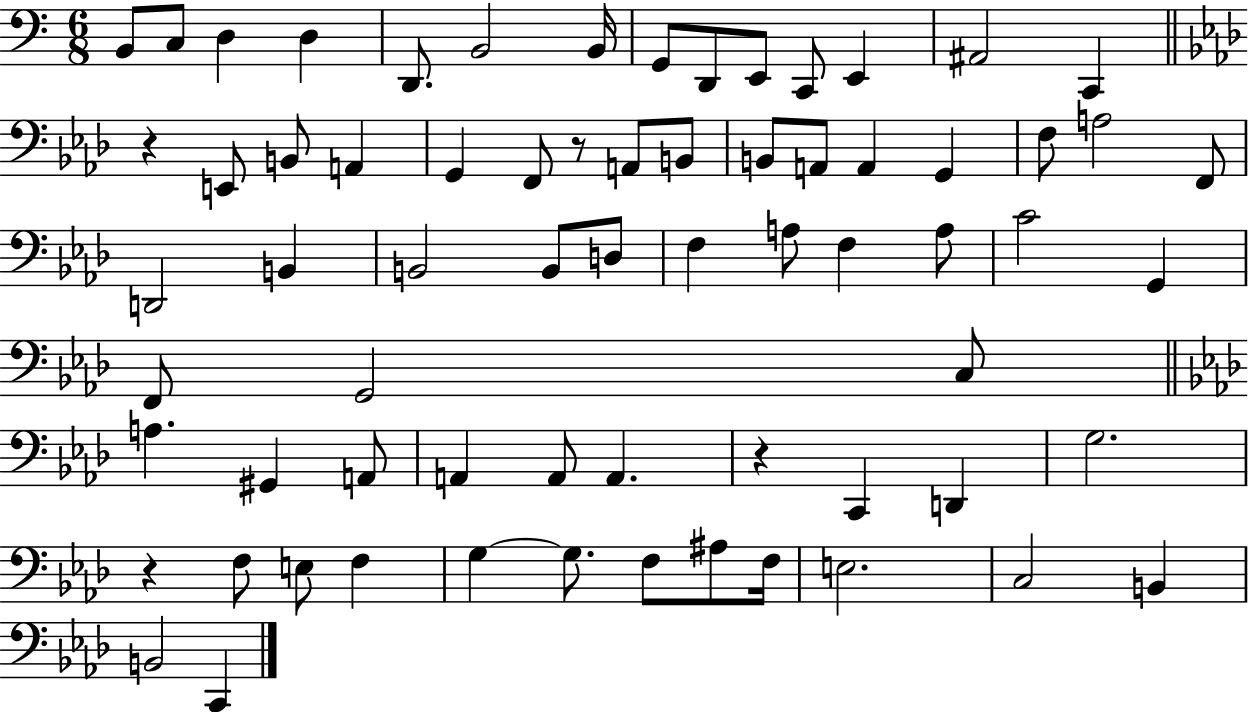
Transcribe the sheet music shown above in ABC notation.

X:1
T:
M:6/8
L:1/8
K:C clef=bass
B,, C, D,2 D,2 | D,,3/2 B,,4 B,,/2 | G,, D,, E,, C,, E,,2 | ^A,,4 C,,2 ||
K:Fm clef=bass
z2 =E,, =B,, =A,,2 | G,,2 F,, z =A,, =B,, | =B,, =A,, =A,,2 G,,2 | F, =A,4 F,, |
=D,,4 =B,,2 | =B,,4 =B,, =D, | F,2 =A, F,2 =A, | C4 G,,2 |
F,, G,,4 C, ||
K:Ab clef=bass
=A,3 ^G,,2 =A,, | =A,,2 =A,, =A,,3 | z2 C,,2 =D,,2 | G,6 |
z2 F, =E, F,2 | G,2- G,3/2 F, ^A, F,/2 | =E,6 | C,4 =B,,2 |
=B,,4 C,,2 |]